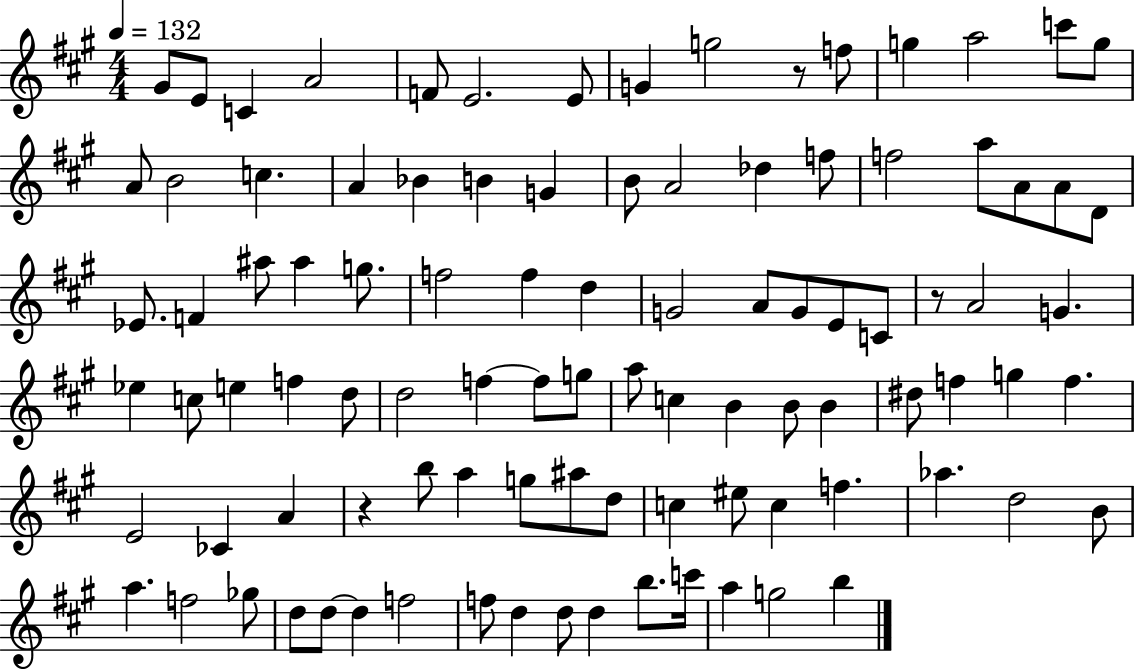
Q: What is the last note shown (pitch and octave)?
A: B5